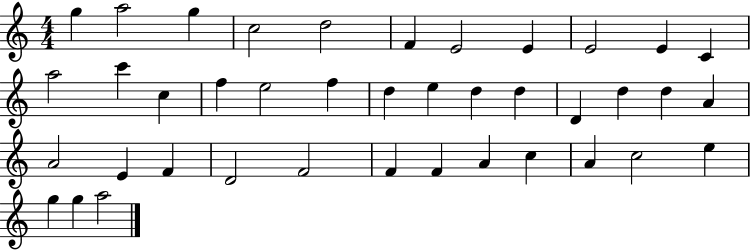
X:1
T:
M:4/4
L:1/8
K:C
g2 a4 g2 | c4 d4 | F2 E4 E2 | E4 E2 C2 |
a4 c'2 c2 | f2 e4 f2 | d2 e2 d2 d2 | D2 d2 d2 A2 |
A4 E2 F2 | D4 F4 | F2 F2 A2 c2 | A2 c4 e2 |
g2 g2 a4 |]